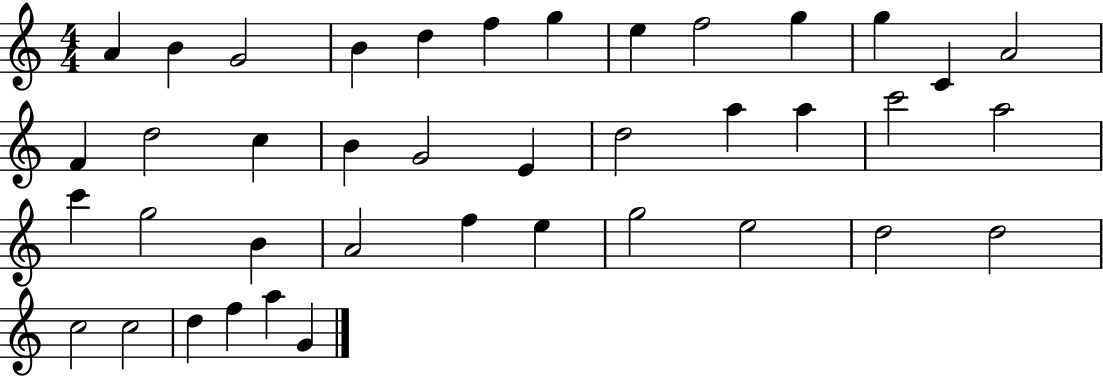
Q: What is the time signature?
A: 4/4